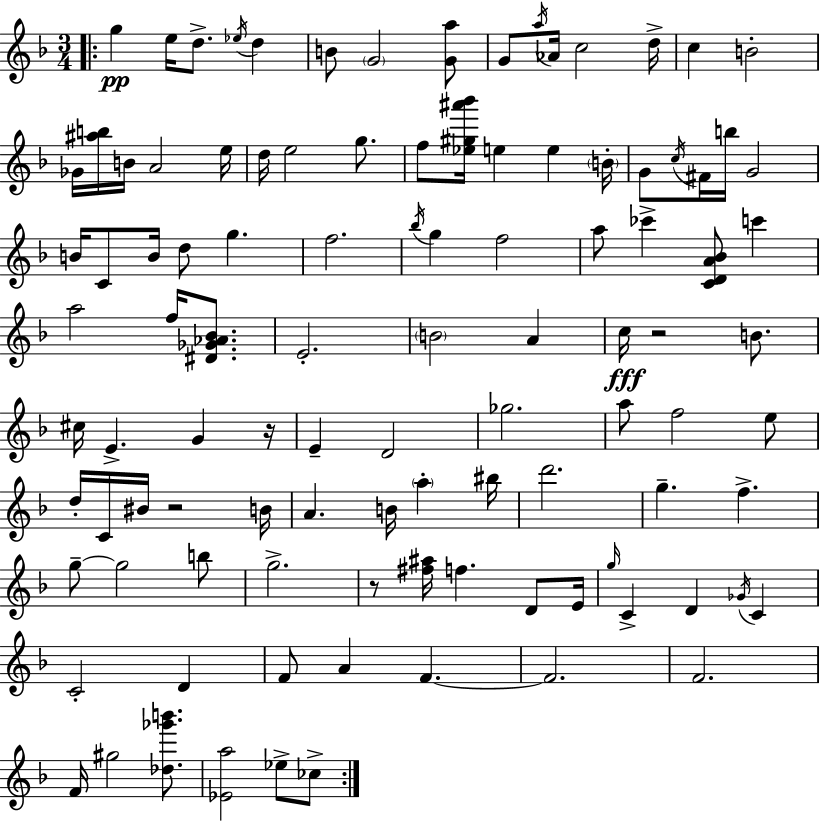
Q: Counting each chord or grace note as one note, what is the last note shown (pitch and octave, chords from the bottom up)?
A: Cb5